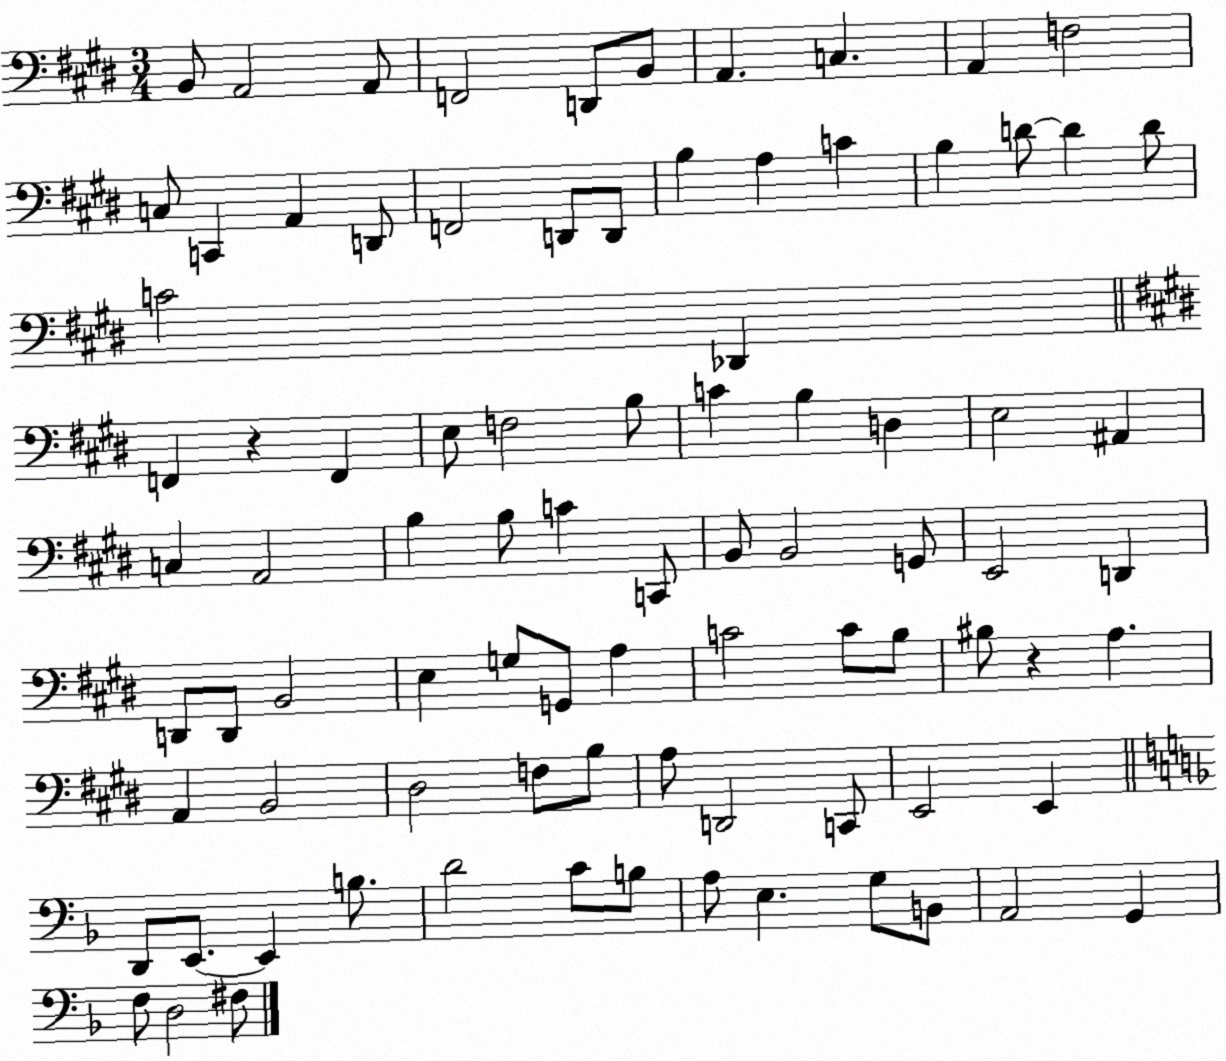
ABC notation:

X:1
T:
M:3/4
L:1/8
K:E clef=bass
B,, A,,4 A,, | =F,,4 =D,, B,, | A,,3 =C,3 | A,,2 =F,4 |
=C, =C,,2 A,,2 =D,, | =F,,4 =D,, =D,, | B,2 A,2 =C2 | B,2 =D- =D2 =D |
=C4 _D,,2 ||
K:E clef=bass
=F,,2 z2 =F,,2 | E, =F,4 B, | =C2 B,2 =D,2 | E,4 ^A,,2 |
=C,2 A,,4 | B,2 B, =C2 =C,, | B,, B,,4 =G,, | E,,4 =D,,2 |
=D,, =D,, B,,4 | E,2 =G, =G,, A,2 | =C4 =C B, | ^B, z2 A,3 |
A,,2 B,,4 | D,4 =F, B, | A, =D,,4 =C,, | E,,4 E,,2 ||
K:F clef=bass
D,, E,,3/2- E,,2 =B,3/2 | D4 C =B, | A, E,3 G, =B,, | A,,4 G,,2 |
F, D,4 ^F, |]